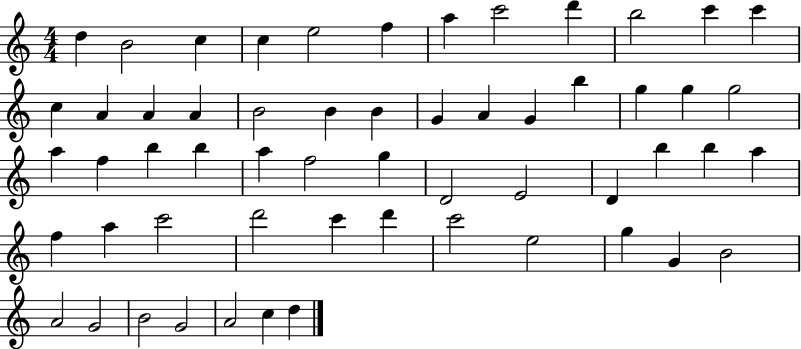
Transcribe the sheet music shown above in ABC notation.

X:1
T:
M:4/4
L:1/8
K:C
d2 B4 c2 | c2 e4 f2 | a2 c'4 d'2 | b4 c'2 c'2 |
c2 A2 A2 A2 | B4 B2 B2 | G2 A2 G2 b2 | g2 g2 g4 |
a2 f2 b2 b2 | a2 f4 g2 | D4 E4 | D2 b2 b2 a2 |
f2 a2 c'4 | d'4 c'2 d'2 | c'4 e4 | g2 G2 B4 |
A4 G4 | B4 G4 | A4 c2 d2 |]